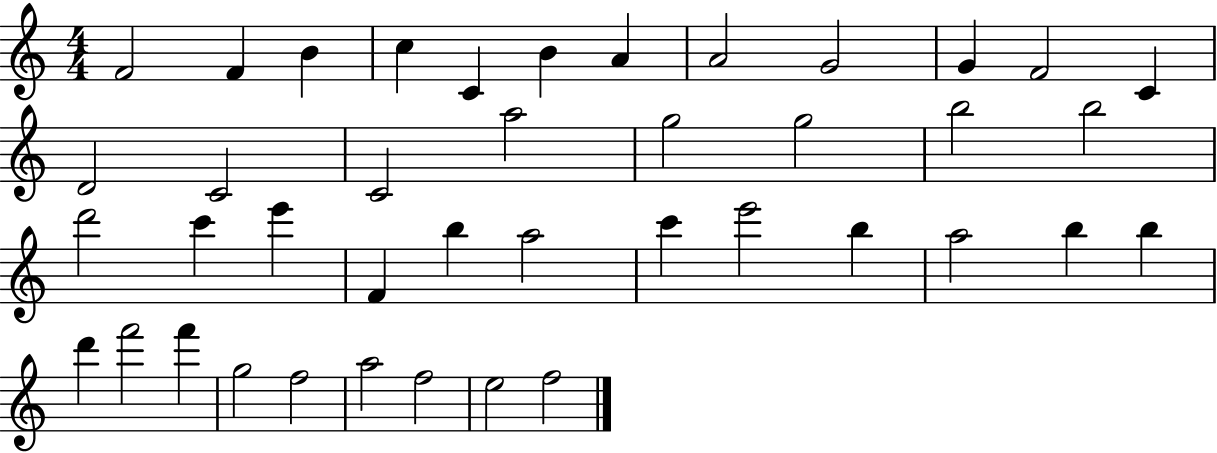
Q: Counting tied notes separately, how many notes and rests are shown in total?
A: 41